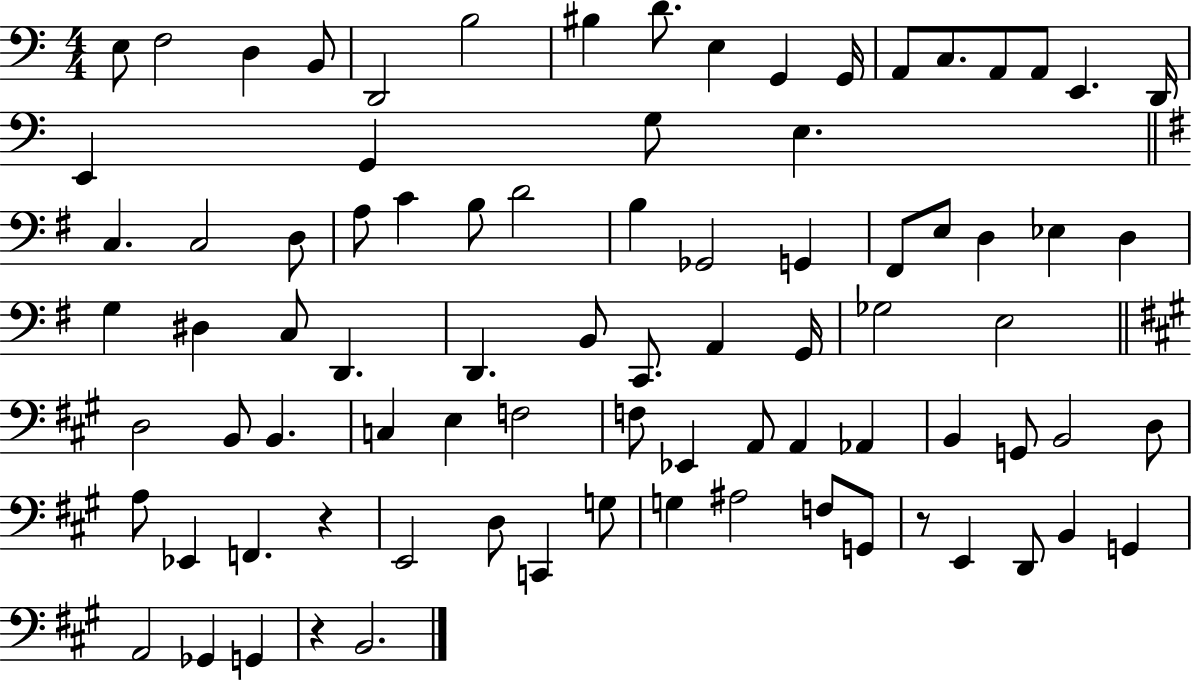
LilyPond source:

{
  \clef bass
  \numericTimeSignature
  \time 4/4
  \key c \major
  e8 f2 d4 b,8 | d,2 b2 | bis4 d'8. e4 g,4 g,16 | a,8 c8. a,8 a,8 e,4. d,16 | \break e,4 g,4 g8 e4. | \bar "||" \break \key e \minor c4. c2 d8 | a8 c'4 b8 d'2 | b4 ges,2 g,4 | fis,8 e8 d4 ees4 d4 | \break g4 dis4 c8 d,4. | d,4. b,8 c,8. a,4 g,16 | ges2 e2 | \bar "||" \break \key a \major d2 b,8 b,4. | c4 e4 f2 | f8 ees,4 a,8 a,4 aes,4 | b,4 g,8 b,2 d8 | \break a8 ees,4 f,4. r4 | e,2 d8 c,4 g8 | g4 ais2 f8 g,8 | r8 e,4 d,8 b,4 g,4 | \break a,2 ges,4 g,4 | r4 b,2. | \bar "|."
}